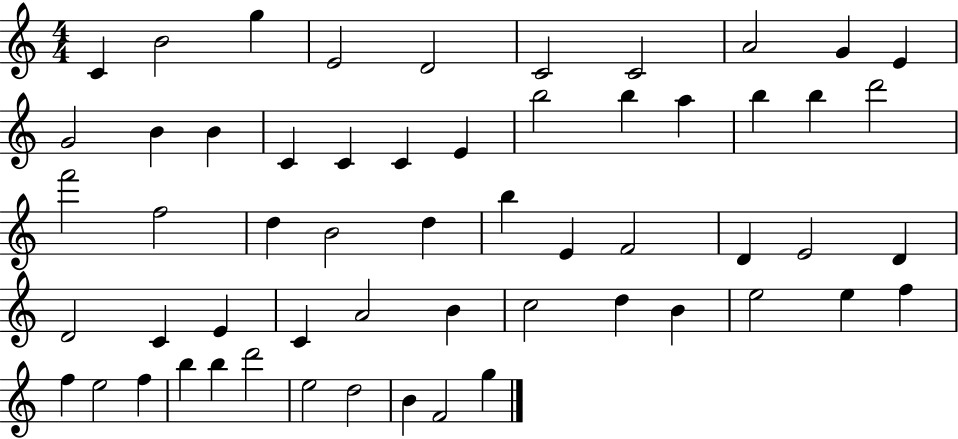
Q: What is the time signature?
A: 4/4